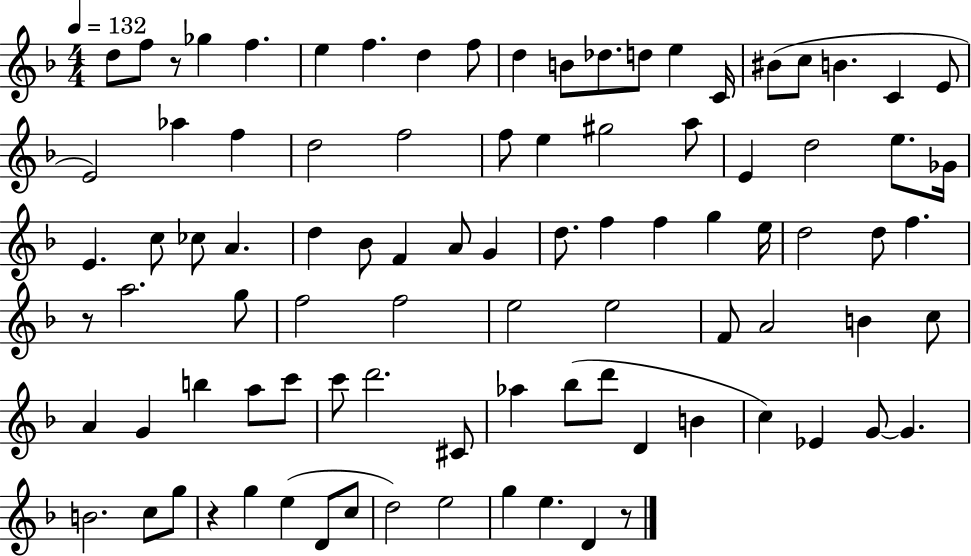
D5/e F5/e R/e Gb5/q F5/q. E5/q F5/q. D5/q F5/e D5/q B4/e Db5/e. D5/e E5/q C4/s B#4/e C5/e B4/q. C4/q E4/e E4/h Ab5/q F5/q D5/h F5/h F5/e E5/q G#5/h A5/e E4/q D5/h E5/e. Gb4/s E4/q. C5/e Cb5/e A4/q. D5/q Bb4/e F4/q A4/e G4/q D5/e. F5/q F5/q G5/q E5/s D5/h D5/e F5/q. R/e A5/h. G5/e F5/h F5/h E5/h E5/h F4/e A4/h B4/q C5/e A4/q G4/q B5/q A5/e C6/e C6/e D6/h. C#4/e Ab5/q Bb5/e D6/e D4/q B4/q C5/q Eb4/q G4/e G4/q. B4/h. C5/e G5/e R/q G5/q E5/q D4/e C5/e D5/h E5/h G5/q E5/q. D4/q R/e